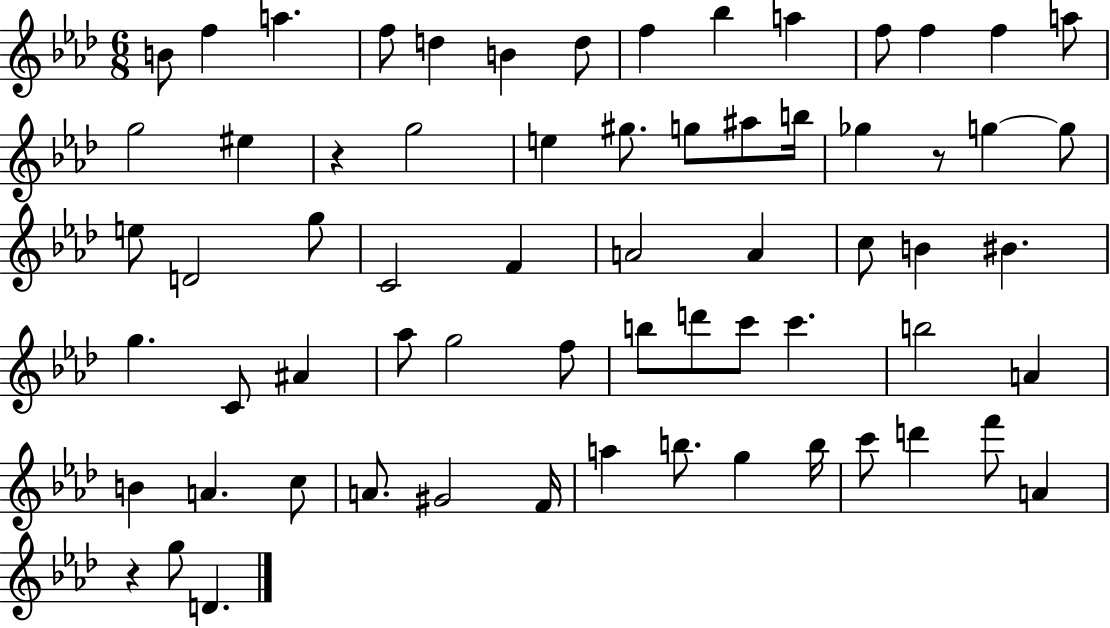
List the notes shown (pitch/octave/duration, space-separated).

B4/e F5/q A5/q. F5/e D5/q B4/q D5/e F5/q Bb5/q A5/q F5/e F5/q F5/q A5/e G5/h E#5/q R/q G5/h E5/q G#5/e. G5/e A#5/e B5/s Gb5/q R/e G5/q G5/e E5/e D4/h G5/e C4/h F4/q A4/h A4/q C5/e B4/q B#4/q. G5/q. C4/e A#4/q Ab5/e G5/h F5/e B5/e D6/e C6/e C6/q. B5/h A4/q B4/q A4/q. C5/e A4/e. G#4/h F4/s A5/q B5/e. G5/q B5/s C6/e D6/q F6/e A4/q R/q G5/e D4/q.